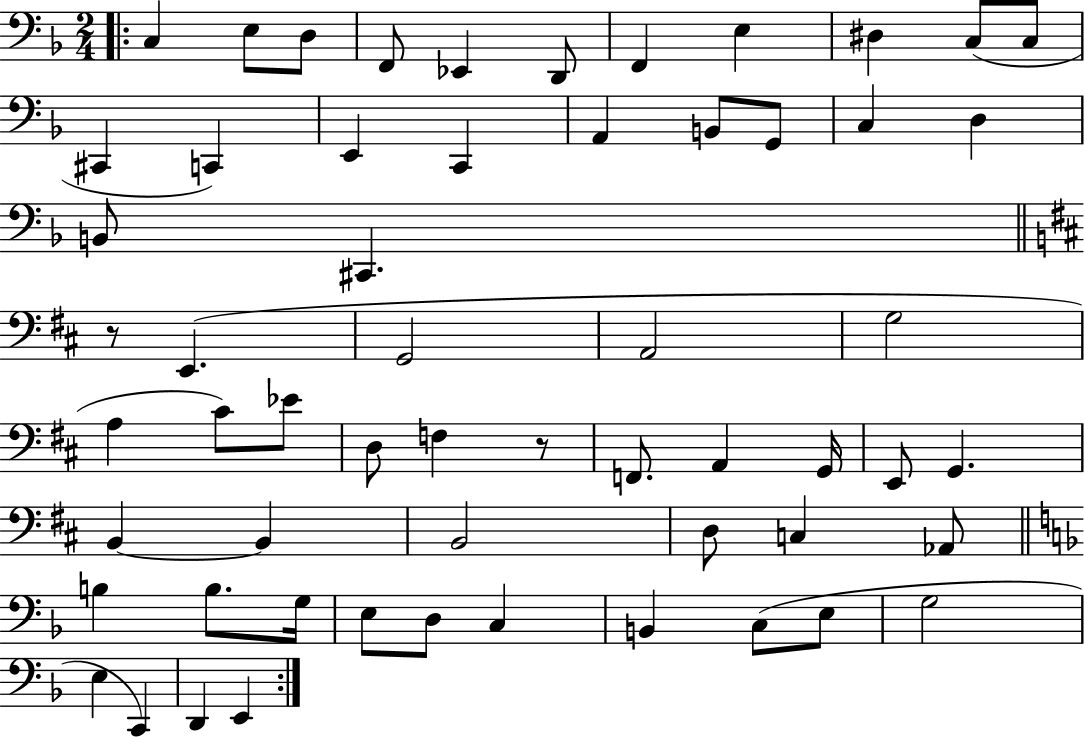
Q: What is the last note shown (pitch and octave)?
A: E2